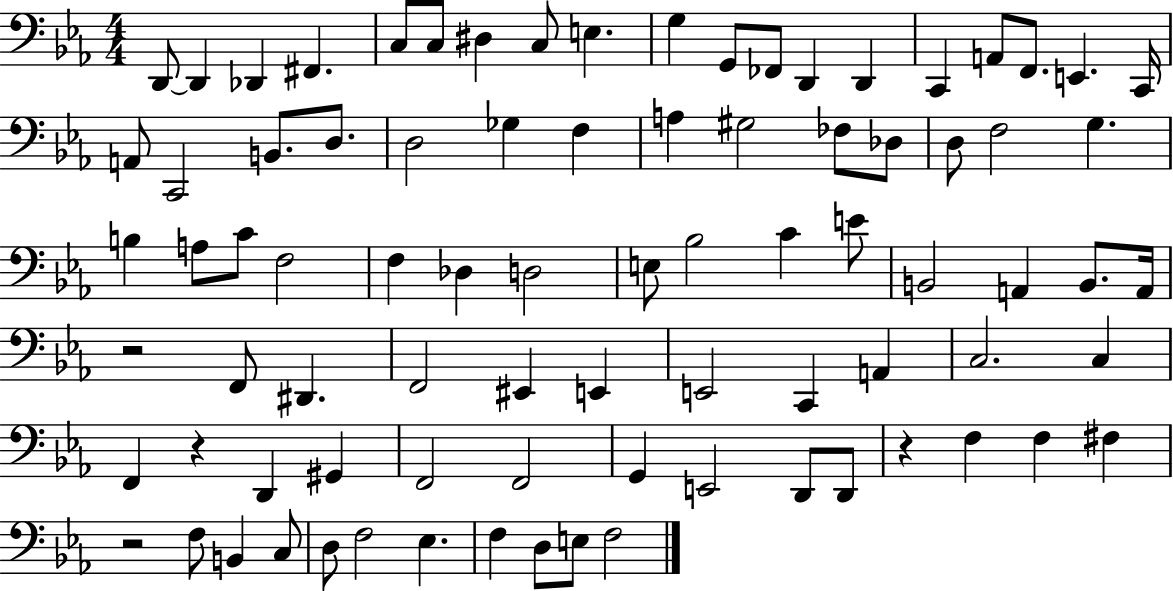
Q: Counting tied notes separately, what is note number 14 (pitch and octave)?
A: D2